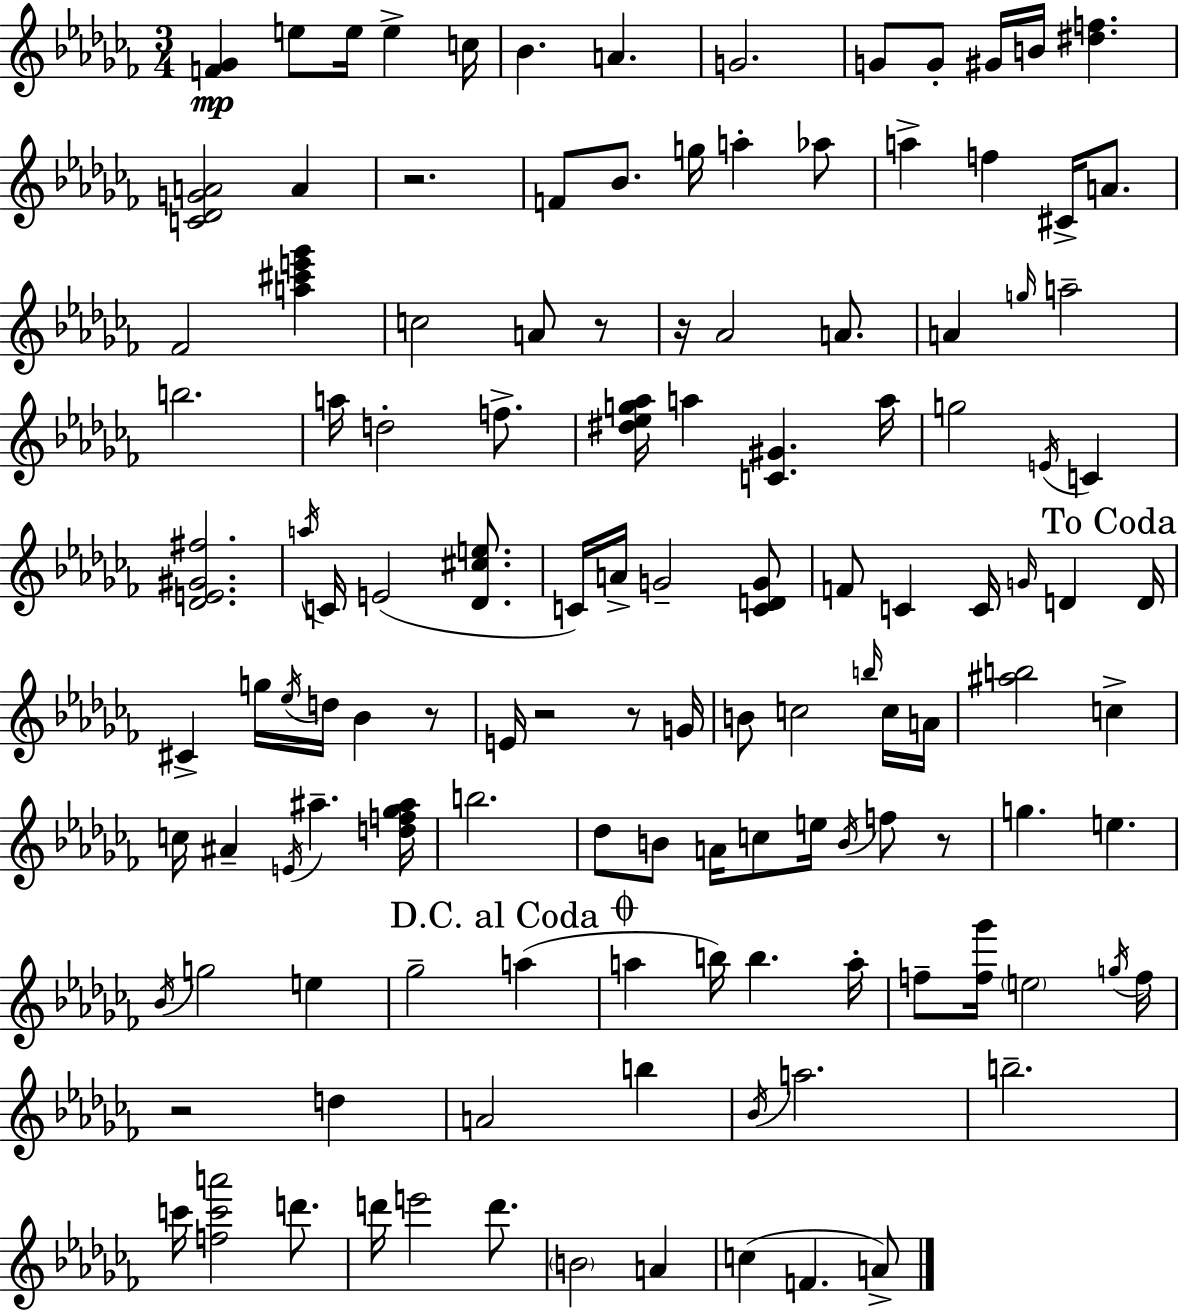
[F4,Gb4]/q E5/e E5/s E5/q C5/s Bb4/q. A4/q. G4/h. G4/e G4/e G#4/s B4/s [D#5,F5]/q. [C4,Db4,G4,A4]/h A4/q R/h. F4/e Bb4/e. G5/s A5/q Ab5/e A5/q F5/q C#4/s A4/e. Fb4/h [A5,C#6,E6,Gb6]/q C5/h A4/e R/e R/s Ab4/h A4/e. A4/q {G5/s} A5/h B5/h. A5/s D5/h F5/e. [D#5,Eb5,G5,Ab5]/s A5/q [C4,G#4]/q. A5/s G5/h {E4/s} C4/q [Db4,E4,G#4,F#5]/h. {A5/s} C4/s E4/h [Db4,C#5,E5]/e. C4/s A4/s G4/h [C4,D4,G4]/e F4/e C4/q C4/s {G4/s} D4/q D4/s C#4/q G5/s {Eb5/s} D5/s Bb4/q R/e E4/s R/h R/e G4/s B4/e C5/h {B5/s} C5/s A4/s [A#5,B5]/h C5/q C5/s A#4/q {E4/s} A#5/q. [D5,F5,Gb5,A#5]/s B5/h. Db5/e B4/e A4/s C5/e E5/s {B4/s} F5/e R/e G5/q. E5/q. {Bb4/s} G5/h E5/q Gb5/h A5/q A5/q B5/s B5/q. A5/s F5/e [F5,Gb6]/s E5/h {G5/s} F5/s R/h D5/q A4/h B5/q {Bb4/s} A5/h. B5/h. C6/s [F5,C6,A6]/h D6/e. D6/s E6/h D6/e. B4/h A4/q C5/q F4/q. A4/e